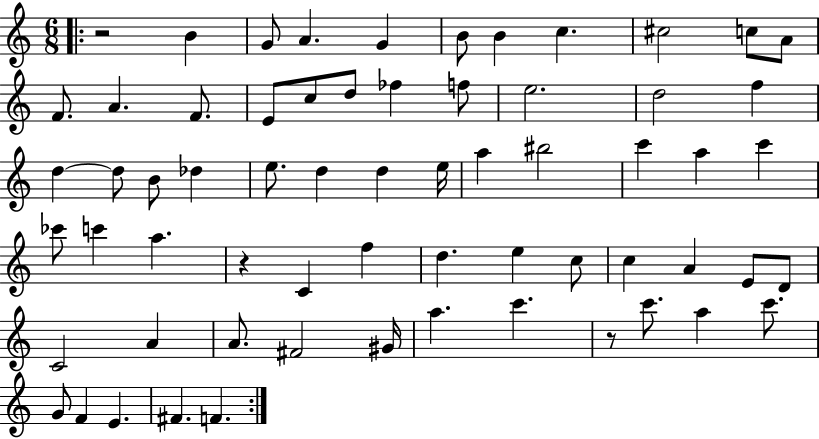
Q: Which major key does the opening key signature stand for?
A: C major